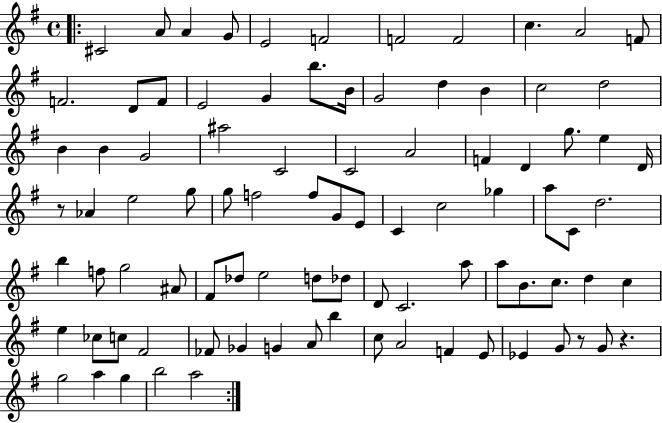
{
  \clef treble
  \time 4/4
  \defaultTimeSignature
  \key g \major
  \repeat volta 2 { \bar ".|:" cis'2 a'8 a'4 g'8 | e'2 f'2 | f'2 f'2 | c''4. a'2 f'8 | \break f'2. d'8 f'8 | e'2 g'4 b''8. b'16 | g'2 d''4 b'4 | c''2 d''2 | \break b'4 b'4 g'2 | ais''2 c'2 | c'2 a'2 | f'4 d'4 g''8. e''4 d'16 | \break r8 aes'4 e''2 g''8 | g''8 f''2 f''8 g'8 e'8 | c'4 c''2 ges''4 | a''8 c'8 d''2. | \break b''4 f''8 g''2 ais'8 | fis'8 des''8 e''2 d''8 des''8 | d'8 c'2. a''8 | a''8 b'8. c''8. d''4 c''4 | \break e''4 ces''8 c''8 fis'2 | fes'8 ges'4 g'4 a'8 b''4 | c''8 a'2 f'4 e'8 | ees'4 g'8 r8 g'8 r4. | \break g''2 a''4 g''4 | b''2 a''2 | }
}